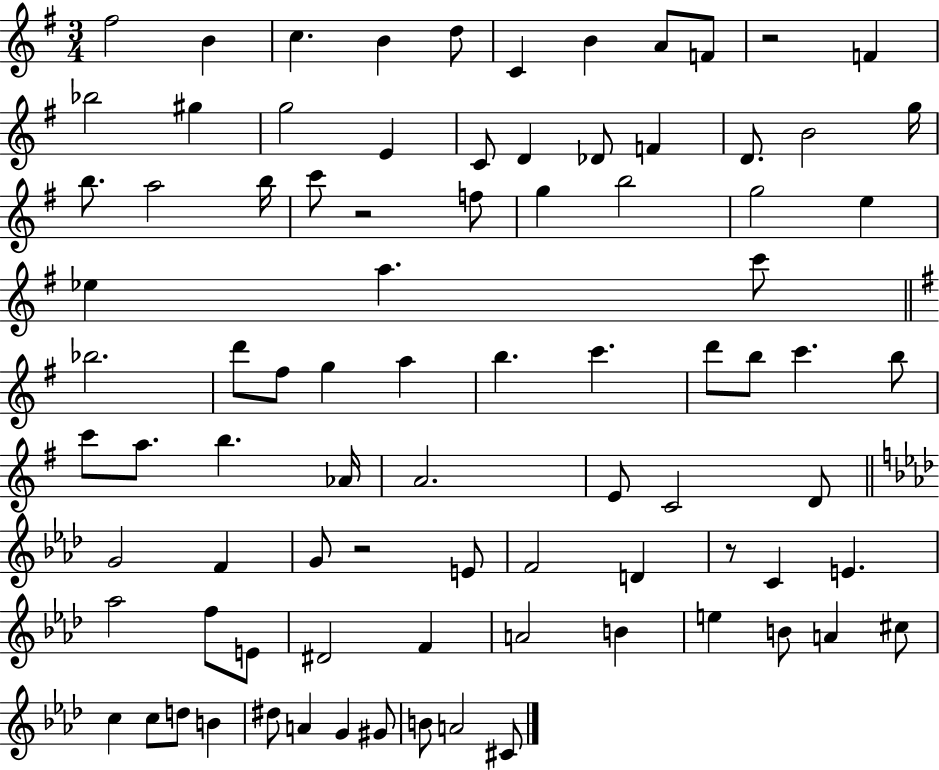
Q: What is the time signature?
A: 3/4